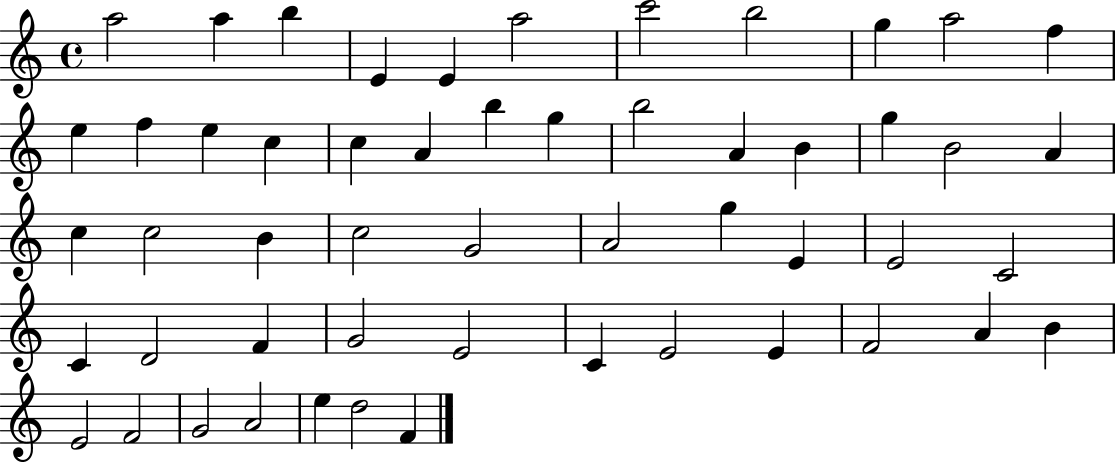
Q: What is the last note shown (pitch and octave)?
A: F4